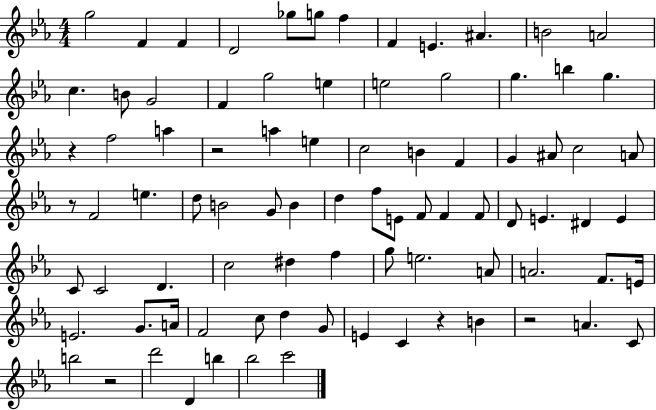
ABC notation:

X:1
T:
M:4/4
L:1/8
K:Eb
g4 F2 F2 | D4 _g =g f2 | F2 =E3 ^A3 | =B4 =A4 |
c3 =B G4 | F2 g4 =e2 | =e4 g4 | g3 =b2 g3 |
z2 f4 =a2 | z4 =a2 =e2 | c4 =B2 F2 | G2 ^A c4 =A |
z F4 =e3 | d =B4 G =B2 | d2 f =E F F2 F | D =E3 ^D2 =E2 |
C C4 D3 | c4 ^d2 f2 | g =e6 =A | =A6 F3/2 =E/2 |
=E6 G3/2 =A/2 | F4 c d2 G | =E2 C2 z2 =B2 | z4 =A3 C |
=b4 z4 | d'4 D2 =b2 | b4 c'4 |]